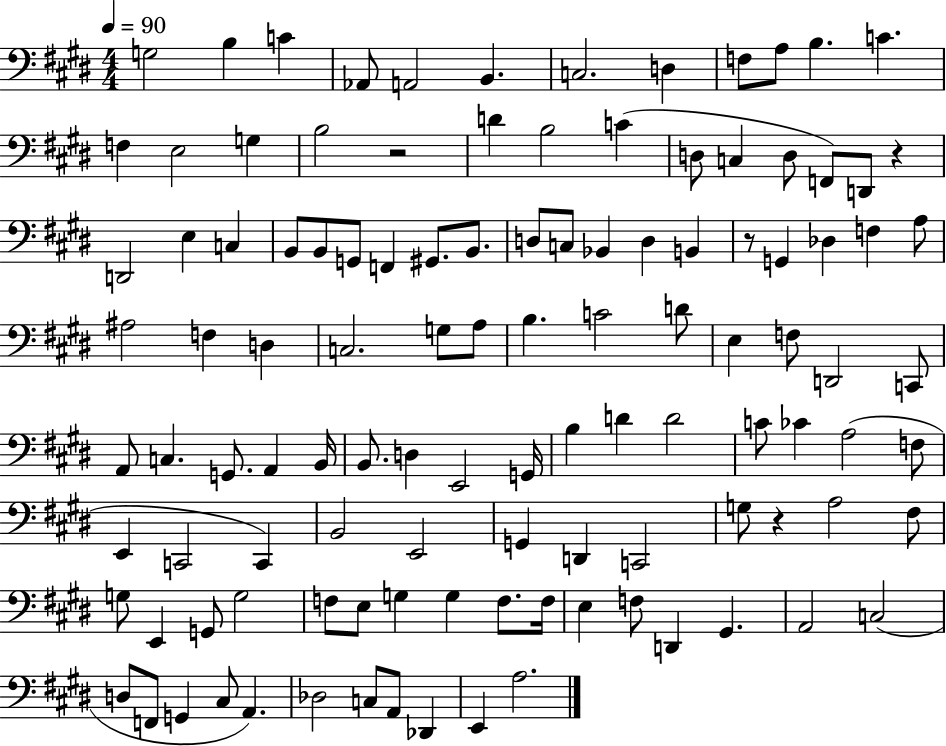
G3/h B3/q C4/q Ab2/e A2/h B2/q. C3/h. D3/q F3/e A3/e B3/q. C4/q. F3/q E3/h G3/q B3/h R/h D4/q B3/h C4/q D3/e C3/q D3/e F2/e D2/e R/q D2/h E3/q C3/q B2/e B2/e G2/e F2/q G#2/e. B2/e. D3/e C3/e Bb2/q D3/q B2/q R/e G2/q Db3/q F3/q A3/e A#3/h F3/q D3/q C3/h. G3/e A3/e B3/q. C4/h D4/e E3/q F3/e D2/h C2/e A2/e C3/q. G2/e. A2/q B2/s B2/e. D3/q E2/h G2/s B3/q D4/q D4/h C4/e Cb4/q A3/h F3/e E2/q C2/h C2/q B2/h E2/h G2/q D2/q C2/h G3/e R/q A3/h F#3/e G3/e E2/q G2/e G3/h F3/e E3/e G3/q G3/q F3/e. F3/s E3/q F3/e D2/q G#2/q. A2/h C3/h D3/e F2/e G2/q C#3/e A2/q. Db3/h C3/e A2/e Db2/q E2/q A3/h.